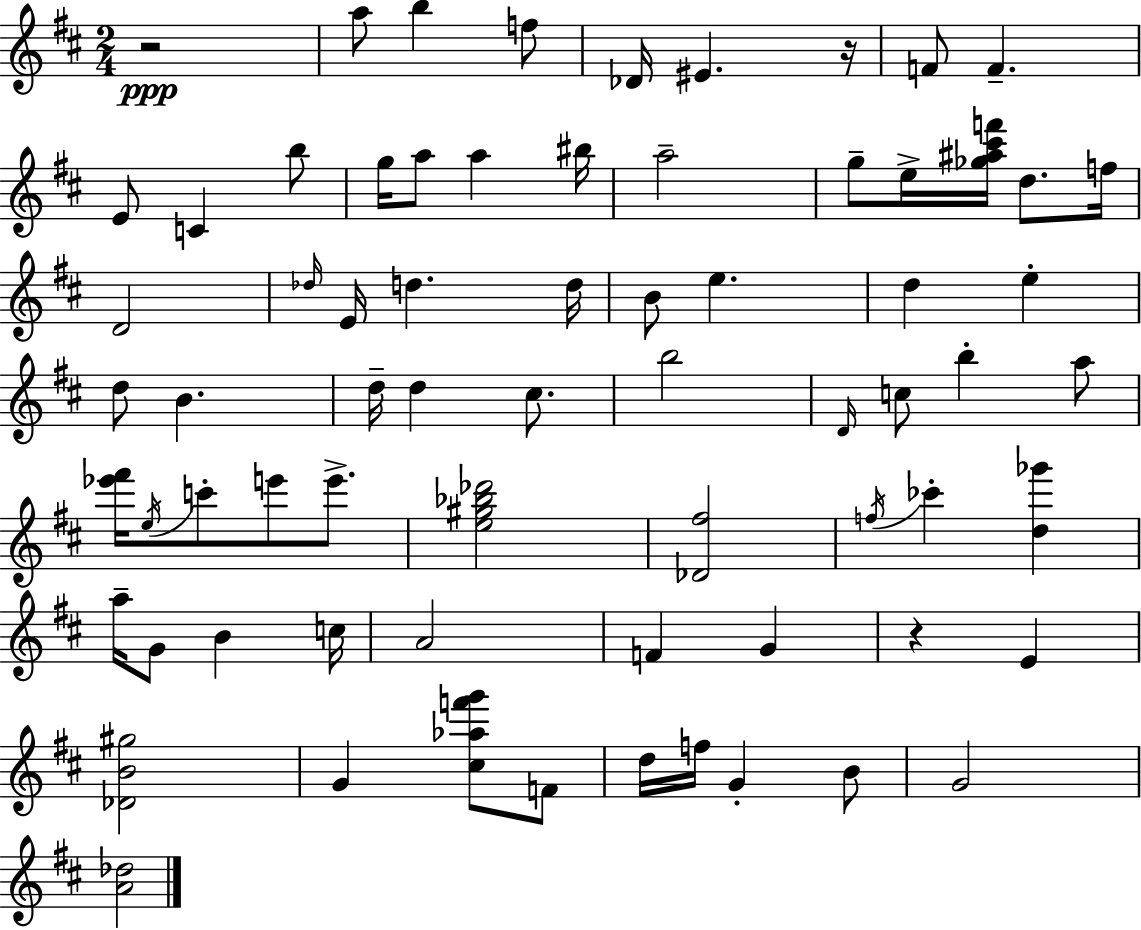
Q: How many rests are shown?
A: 3